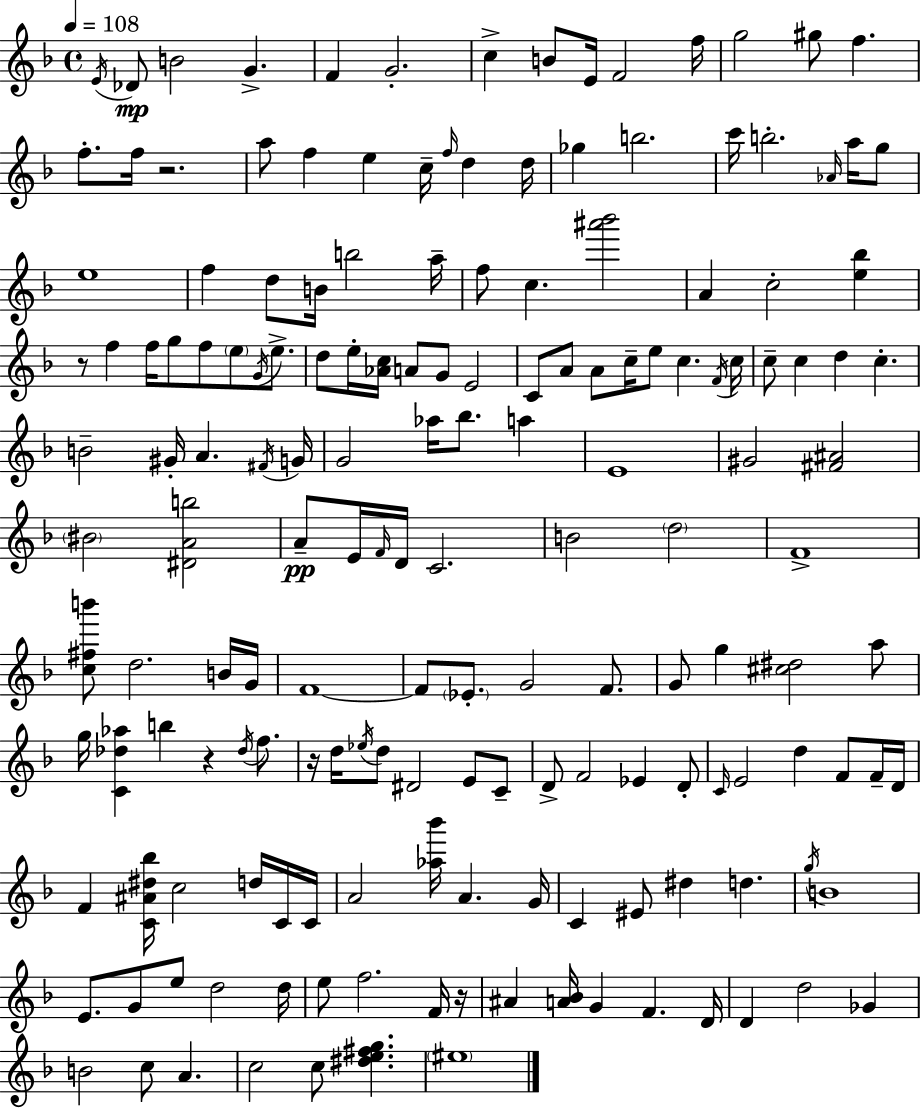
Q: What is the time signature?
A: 4/4